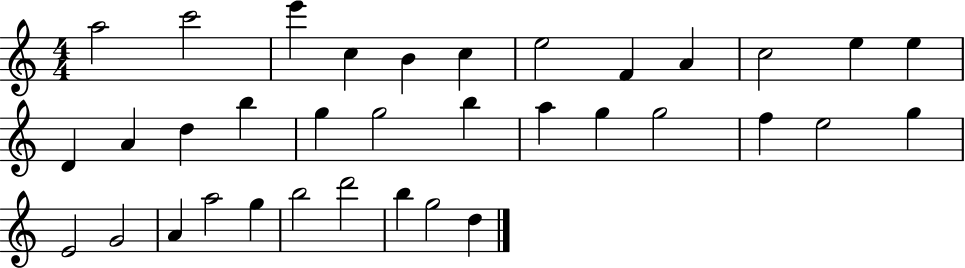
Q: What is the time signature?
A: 4/4